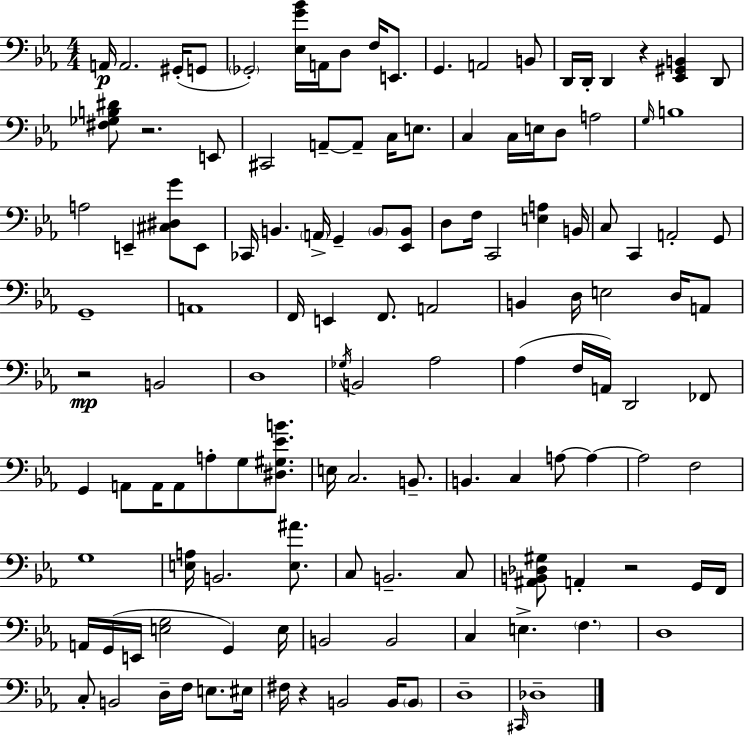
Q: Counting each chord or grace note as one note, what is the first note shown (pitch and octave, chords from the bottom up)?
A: A2